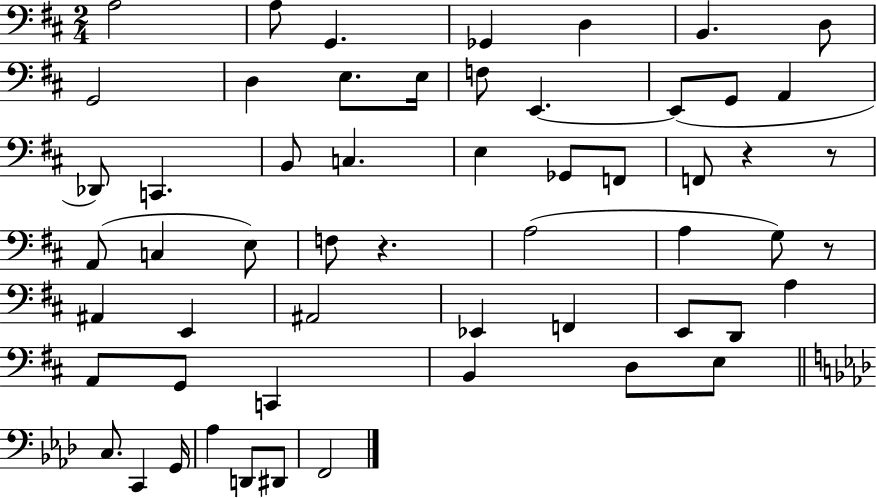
{
  \clef bass
  \numericTimeSignature
  \time 2/4
  \key d \major
  a2 | a8 g,4. | ges,4 d4 | b,4. d8 | \break g,2 | d4 e8. e16 | f8 e,4.~ | e,8( g,8 a,4 | \break des,8) c,4. | b,8 c4. | e4 ges,8 f,8 | f,8 r4 r8 | \break a,8( c4 e8) | f8 r4. | a2( | a4 g8) r8 | \break ais,4 e,4 | ais,2 | ees,4 f,4 | e,8 d,8 a4 | \break a,8 g,8 c,4 | b,4 d8 e8 | \bar "||" \break \key f \minor c8. c,4 g,16 | aes4 d,8 dis,8 | f,2 | \bar "|."
}